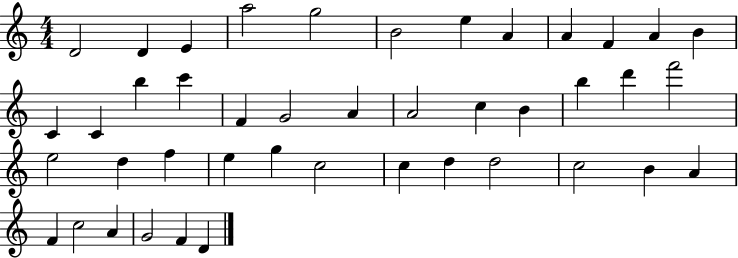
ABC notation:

X:1
T:
M:4/4
L:1/8
K:C
D4 D2 E2 | a4 g4 | B4 e2 A2 | A2 F2 A2 B2 |
C2 C2 b2 c'2 | F2 G4 A2 | A4 c2 B2 | b2 d'2 f'4 |
e4 d2 f2 | e2 g2 c4 | c2 d2 d4 | c4 B2 A2 |
F2 c4 A2 | G4 F2 D2 |]